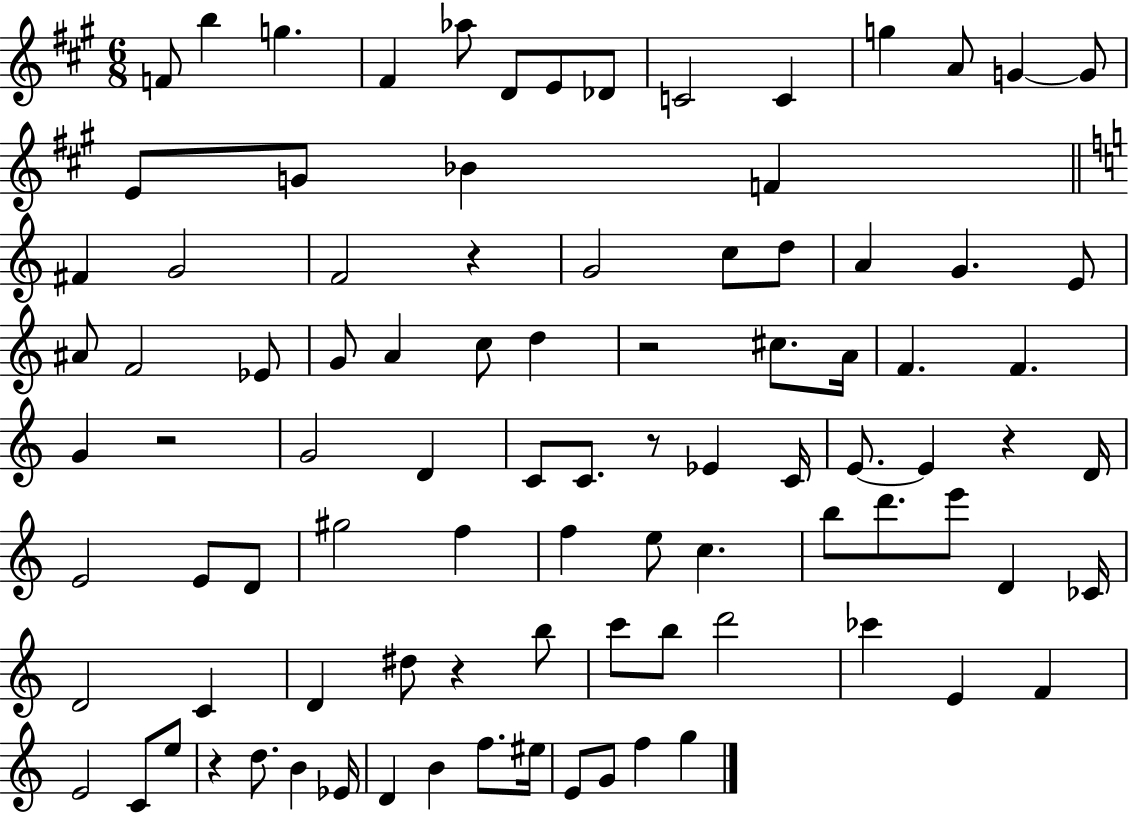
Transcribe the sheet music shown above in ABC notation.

X:1
T:
M:6/8
L:1/8
K:A
=F b2 =g3 | F2 _a D E _D | =C4 =C2 | =g2 A =G2- =G |
E =G _B2 =F2 ||
K:Am
^F2 G4 | F4 z2 | G4 c d | A2 G3 E |
^A F4 _E | G A2 c d2 | z4 ^c3/2 A/2 | F3 F3 |
G2 z4 | G4 D2 | C C3/2 z _E2 C/2 | E3/2- E2 z2 D/2 |
E4 E D | ^g4 f2 | f2 e c3 | b d'3/2 e' D2 _C/2 |
D4 C2 | D2 ^d z2 b | c' b d'4 | _c'2 E2 F2 |
E4 C e | z2 d3/2 B2 _E/2 | D2 B2 f3/2 ^e/2 | E G f2 g2 |]